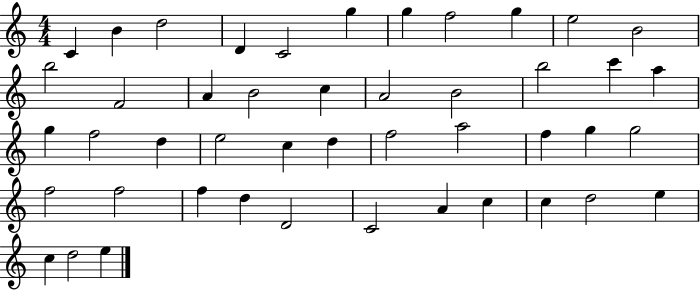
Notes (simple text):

C4/q B4/q D5/h D4/q C4/h G5/q G5/q F5/h G5/q E5/h B4/h B5/h F4/h A4/q B4/h C5/q A4/h B4/h B5/h C6/q A5/q G5/q F5/h D5/q E5/h C5/q D5/q F5/h A5/h F5/q G5/q G5/h F5/h F5/h F5/q D5/q D4/h C4/h A4/q C5/q C5/q D5/h E5/q C5/q D5/h E5/q